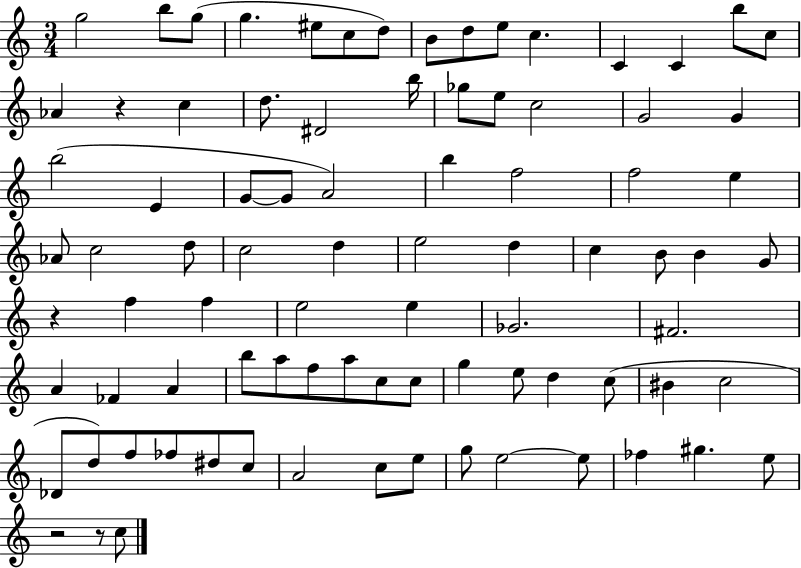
{
  \clef treble
  \numericTimeSignature
  \time 3/4
  \key c \major
  g''2 b''8 g''8( | g''4. eis''8 c''8 d''8) | b'8 d''8 e''8 c''4. | c'4 c'4 b''8 c''8 | \break aes'4 r4 c''4 | d''8. dis'2 b''16 | ges''8 e''8 c''2 | g'2 g'4 | \break b''2( e'4 | g'8~ g'8 a'2) | b''4 f''2 | f''2 e''4 | \break aes'8 c''2 d''8 | c''2 d''4 | e''2 d''4 | c''4 b'8 b'4 g'8 | \break r4 f''4 f''4 | e''2 e''4 | ges'2. | fis'2. | \break a'4 fes'4 a'4 | b''8 a''8 f''8 a''8 c''8 c''8 | g''4 e''8 d''4 c''8( | bis'4 c''2 | \break des'8 d''8) f''8 fes''8 dis''8 c''8 | a'2 c''8 e''8 | g''8 e''2~ e''8 | fes''4 gis''4. e''8 | \break r2 r8 c''8 | \bar "|."
}